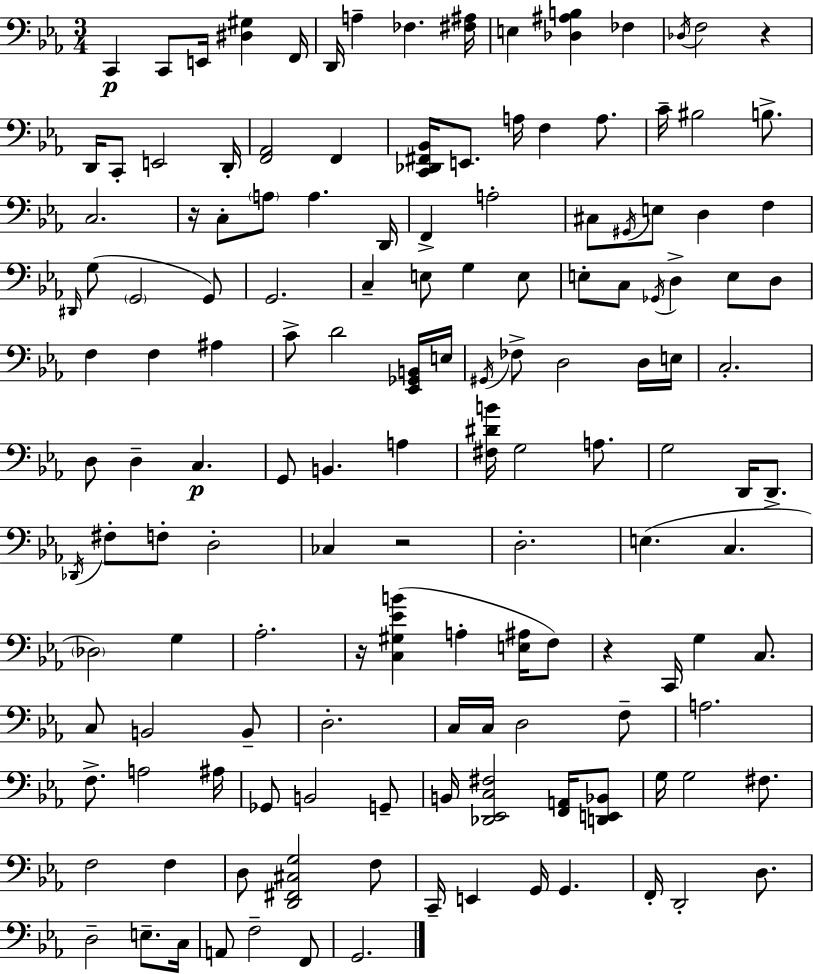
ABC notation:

X:1
T:
M:3/4
L:1/8
K:Eb clef=bass
!p!C,,2 C,, =E,,/2 [^D,^G,]2 F,,/2 | D,,/2 !tenuto!=A,2 _F,3 [^F,^A,]/2 | =E,2 [_D,^A,=B,]2 _F,2 | {/_D,/2} F,4 z2 |
D,,/2 .C,, =E,,4 .D,,/2 | [F,,A,,]4 F,,2 | [C,,_D,,^F,,B,,]/2 =E,,3/2 =A,/2 =F,2 =A,3/2 | !tenuto!C/2 ^B,4 !accent!=B,3/2 |
C,6 | z/2 .C, =A, =A,3 D,,/2 | !accent!F,,2 .=A,4 | ^C, {/^G,,/2} =E, D,2 F,2 |
{^D,,/2} (G, G,,4 G,,) | G,,6 | !tenuto!C,2 =E, G,2 =E, | .=E, C, {/_G,,/2} !accent!D,2 =E, D, |
F,2 F,2 ^A,2 | !accent!C D4 [E,,_G,,=B,,]/2 =E,/2 | {/^G,,/2} !accent!_F, D,4 D,/2 =E,/2 | .C,6 |
D, !tenuto!D,2 !p!C,3 | G,, =B,,3 =A,2 | [^F,^D=B]/2 G,4 =A,3/2 | G,4 D,,/2 !accent!D,,3/2 |
{/_D,,/2} .^F, .=F, .=D,4 | _C,2 z4 | .D,6 | (=E,3 C,3 |
_D,4) G,2 | .A,6 | z/2 ([C,^G,E=B]2 .=A,2 [=E,^A,]/2 F,) | z2 C,,/2 G,2 C,3/2 |
C, =B,,4 !tenuto!=B,, | .D,6 | C,/2 C,/2 D,4 !tenuto!F, | =A,6 |
!accent!F,3/2 =A,4 ^A,/2 | _G,, =B,,4 !tenuto!=G,, | =B,,/2 [_D,,E,,C,^F,]4 [=F,,=A,,]/2 [=D,,=E,,_B,,] | G,/2 G,4 ^F,3/2 |
F,4 F,2 | D, [D,,^F,,^C,G,]4 =F, | !tenuto!C,,/2 =E,,2 G,,/2 G,,3 | .F,,/2 .D,,4 D,3/2 |
!tenuto!D,4 !tenuto!=E,3/2 C,/2 | =A,, !tenuto!F,4 F,, | G,,6 |]